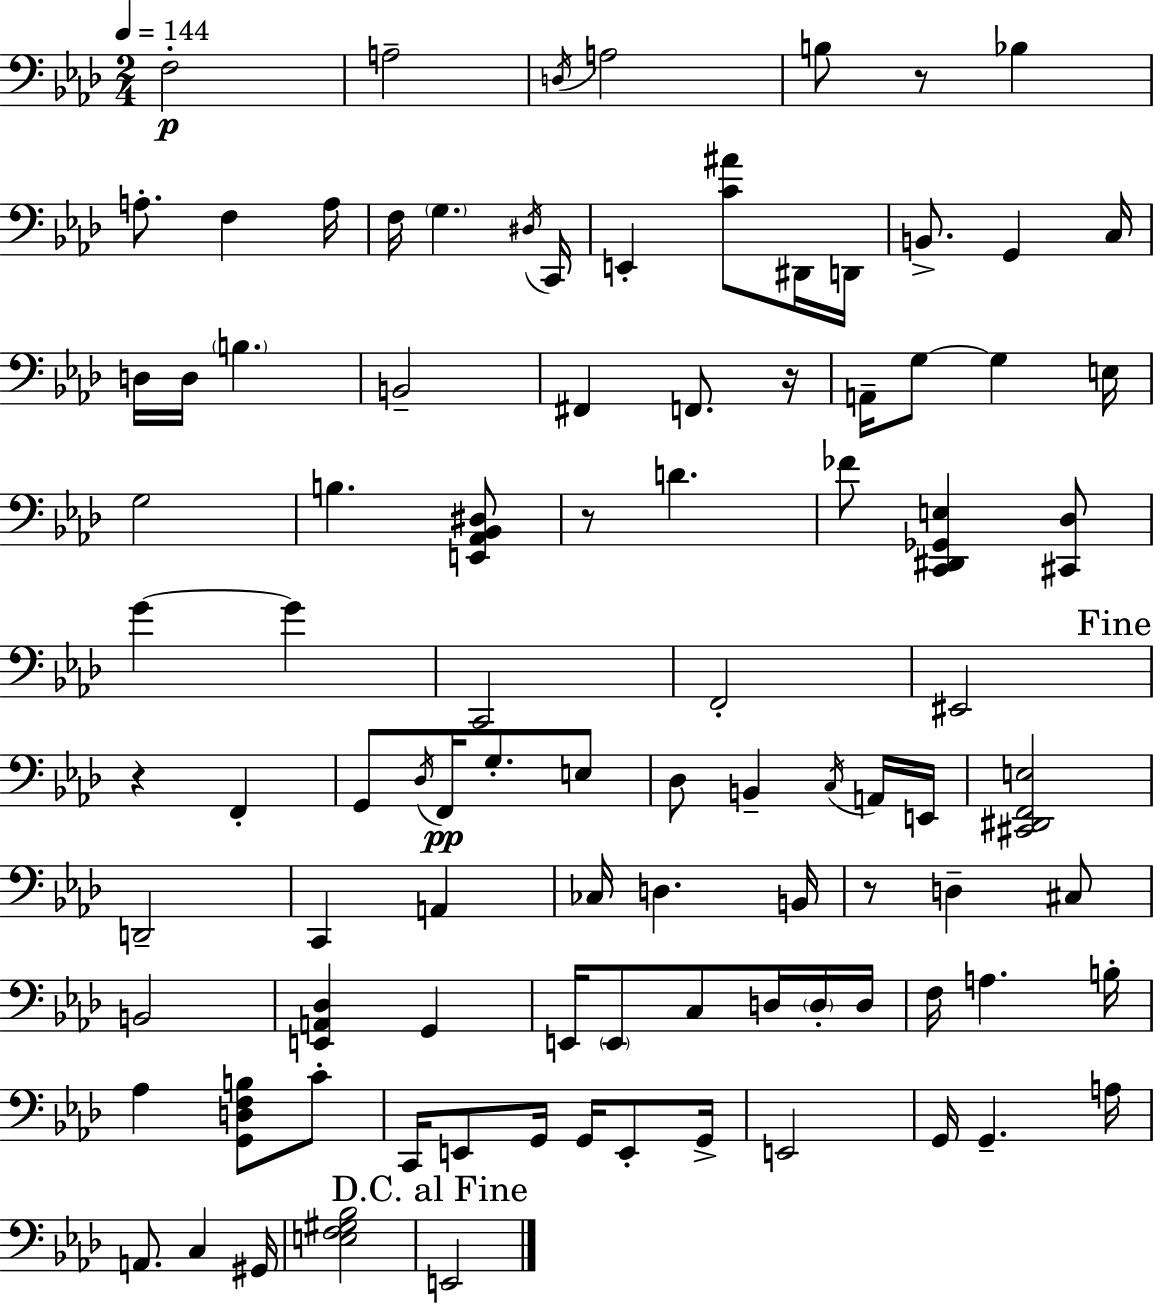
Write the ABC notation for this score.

X:1
T:
M:2/4
L:1/8
Q:1/4=144
K:Fm clef=bass
!p!.F,4 | !tenuto!=A,4 | {/=D,/2} =A,4 | =B, z _B,2 |
.=A,3/2 F,2 =A,/2 | F,/2 G,3 {/^D,/2} C,,/2 | .=E,,2 [C^A] ^D,,/2 =D,,/2 | !accent!=B,,3/2 G,,2 C,/2 |
=D,/2 =D,/2 =B,3 | !tenuto!=B,,4 | ^F,,2 =F,,3/2 z/2 | !tenuto!=A,,/2 G,- G,2 =E,/2 |
G,4 | =B,3 [=E,,A,,_B,,^D,] | z =D3 | _F [C,,^D,,_G,,=E,]2 [^C,,_D,] |
G2- G2 | C,,4 | .F,,4 | ^E,,4 "^Fine"|
z2 .F,,2 | G,, {/D,/2} !pp!F,,/2 .G,3/2 =E, | D, !tenuto!=B,,2 {/C,/2} =A,,/2 =E,,/2 | [^C,,^D,,F,,=E,]4 |
!tenuto!=D,,4 | C,,2 =A,,2 | _C,/2 =D,3 =B,,/2 | z !tenuto!=D,2 ^C, |
=B,,4 | [=E,,=A,,D,]2 G,,2 | =E,,/2 =E,, C, =D,/2 .=D,/2 =D,/2 | F,/2 =A,3 .=B,/2 |
A,2 [G,,=D,F,=B,] .C | C,,/2 =E,, G,,/2 G,,/2 .=E,, !accent!G,,/2 | =E,,4 | G,,/2 !tenuto!G,,3 =A,/2 |
=A,,3/2 C,2 ^G,,/2 | [=E,F,^G,B,]4 | =E,,4 "^D.C. al Fine"|]